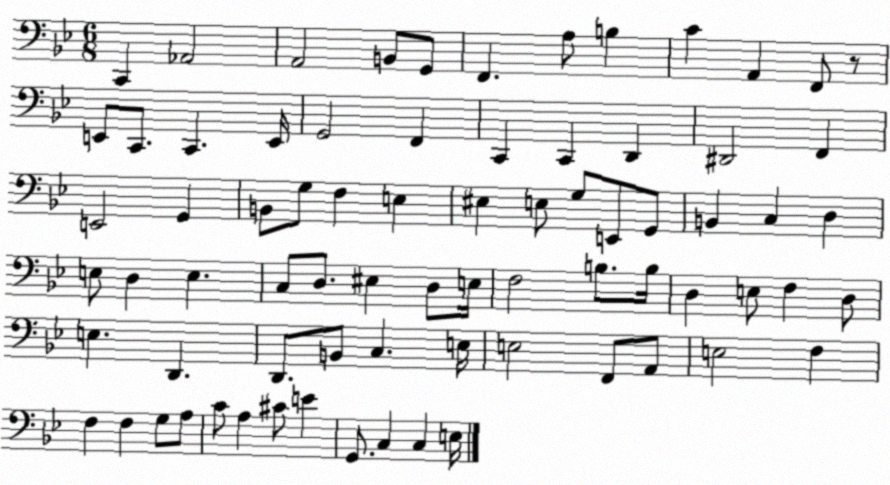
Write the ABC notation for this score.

X:1
T:
M:6/8
L:1/8
K:Bb clef=bass
C,,2 _A,,4 | A,,4 =B,, G,, | F,,3 A, =B,2 | C2 A,,2 F,, z |
=E,, C,,3/2 C,,3 =E,,/2 | G,,4 F,,2 | C,,2 C,,2 D,,2 | ^D,,4 F,,2 |
=E,,4 G,,2 | =B,, G, F,2 =E,2 | ^E,2 =E, G, =E,, G,, | =B,,2 C,2 D,2 |
=E, D,2 =E,3 | C, D,3/2 ^E,2 D, =E,/2 | F,4 =B,3/2 =B,/2 | D,2 =E, F,2 D, |
=E,3 D,,3 | D,,3/2 =B,, C,3 =E,/2 | =E,4 F,, A,, | =E,4 F,2 |
F,2 F,2 G, A, | C A,2 ^C =E2 | G,,3/2 C,2 C,2 =E,/2 |]